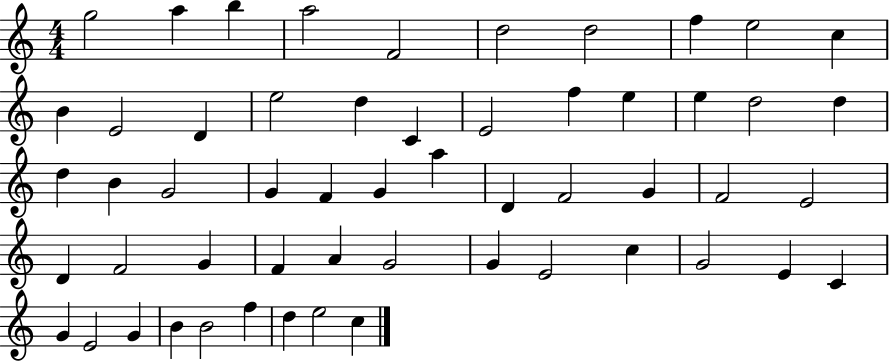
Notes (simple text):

G5/h A5/q B5/q A5/h F4/h D5/h D5/h F5/q E5/h C5/q B4/q E4/h D4/q E5/h D5/q C4/q E4/h F5/q E5/q E5/q D5/h D5/q D5/q B4/q G4/h G4/q F4/q G4/q A5/q D4/q F4/h G4/q F4/h E4/h D4/q F4/h G4/q F4/q A4/q G4/h G4/q E4/h C5/q G4/h E4/q C4/q G4/q E4/h G4/q B4/q B4/h F5/q D5/q E5/h C5/q